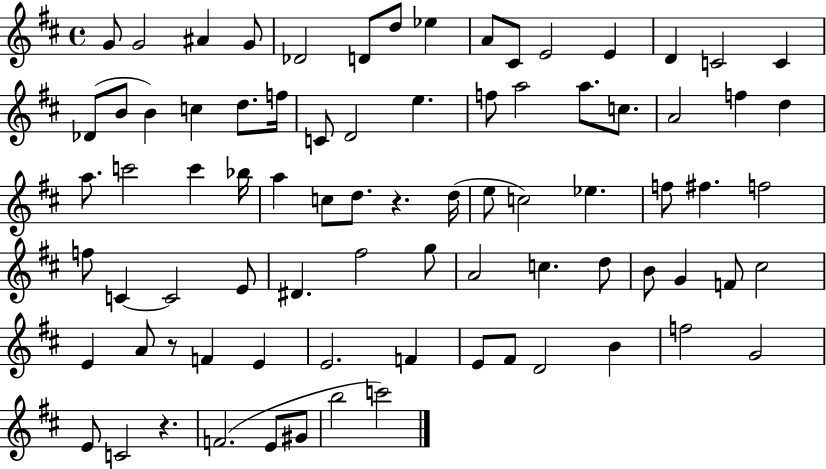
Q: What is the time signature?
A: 4/4